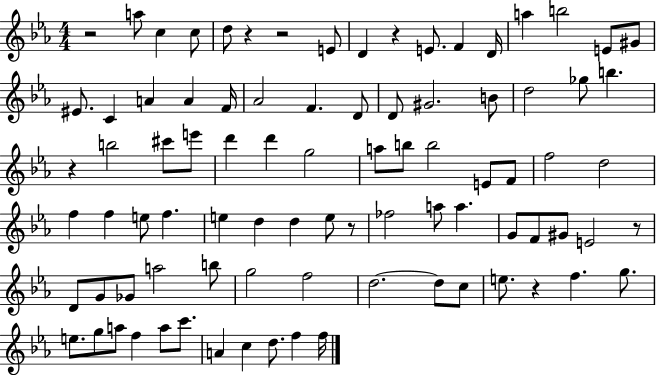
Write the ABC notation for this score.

X:1
T:
M:4/4
L:1/8
K:Eb
z4 =a c2 c | d z2 z4 =E | D2 z2 =E3/2 F2 D/2 | =a2 =b4 =E ^G |
^E3/2 C2 =A2 =A2 F/2 | A4 F3 D | D ^G6 =B | d4 _g =b3 |
z2 =b4 ^c' =e' | d'2 d'2 g4 | =a =b =b4 =E F | f4 d4 |
f2 f2 =e f3 | =e2 d2 d2 =e z | _f4 =a =a3 | G F ^G =E4 z |
D G _G =a4 =b | g4 f4 | d6- d c | =e3/2 z2 f3 g3/2 |
=e3/2 g =a f2 =a c'3/2 | =A2 c2 d3/2 f2 f/2 |]